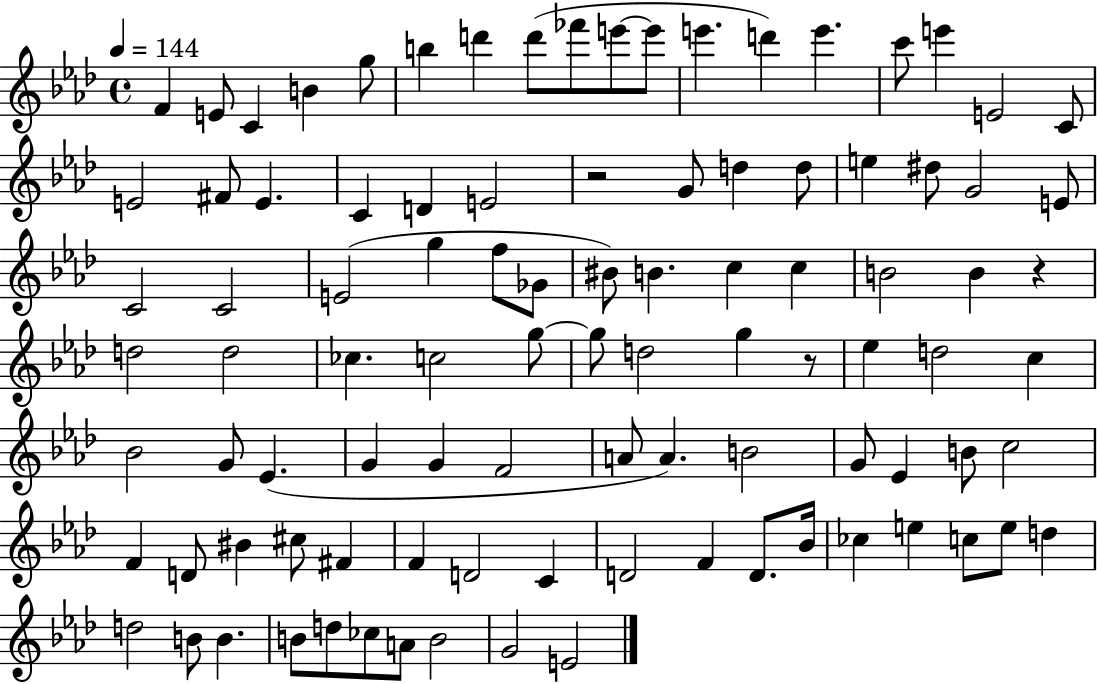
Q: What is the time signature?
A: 4/4